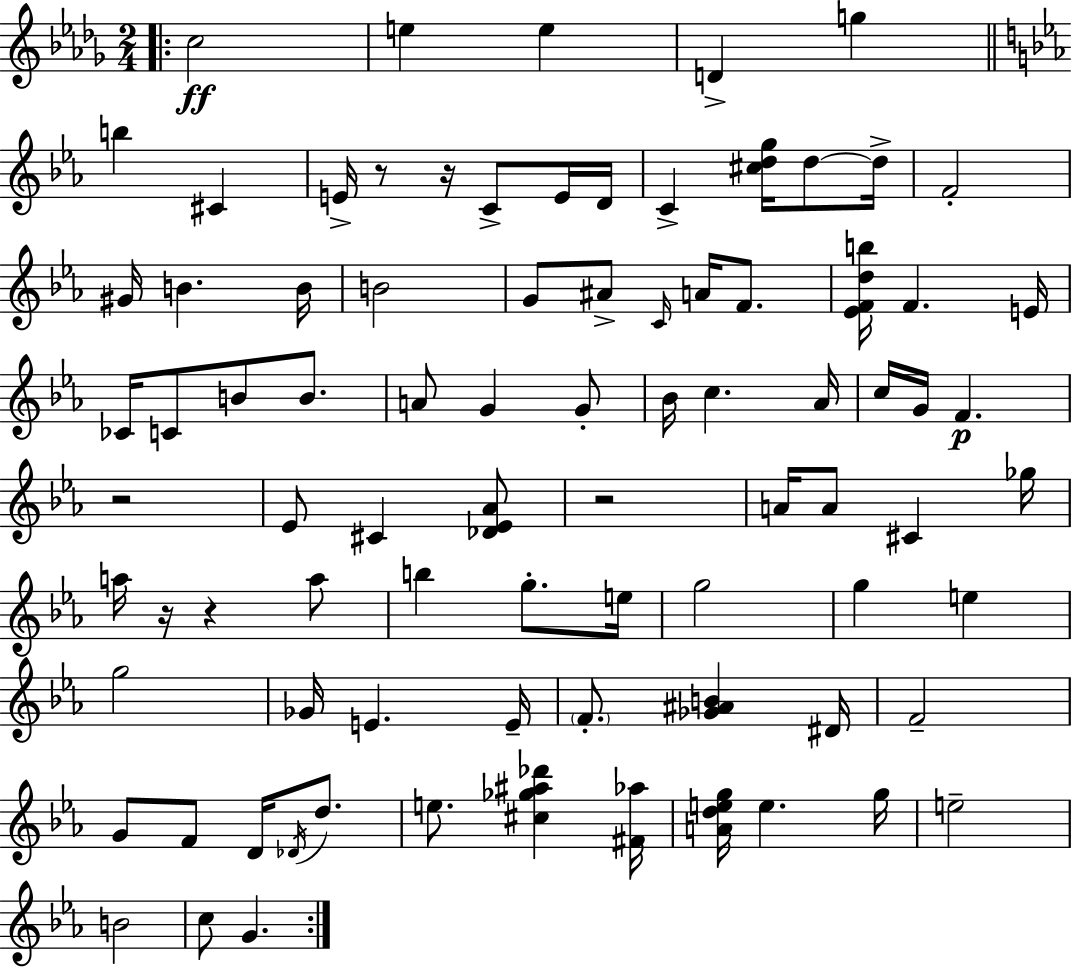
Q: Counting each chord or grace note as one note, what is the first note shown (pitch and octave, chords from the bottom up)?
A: C5